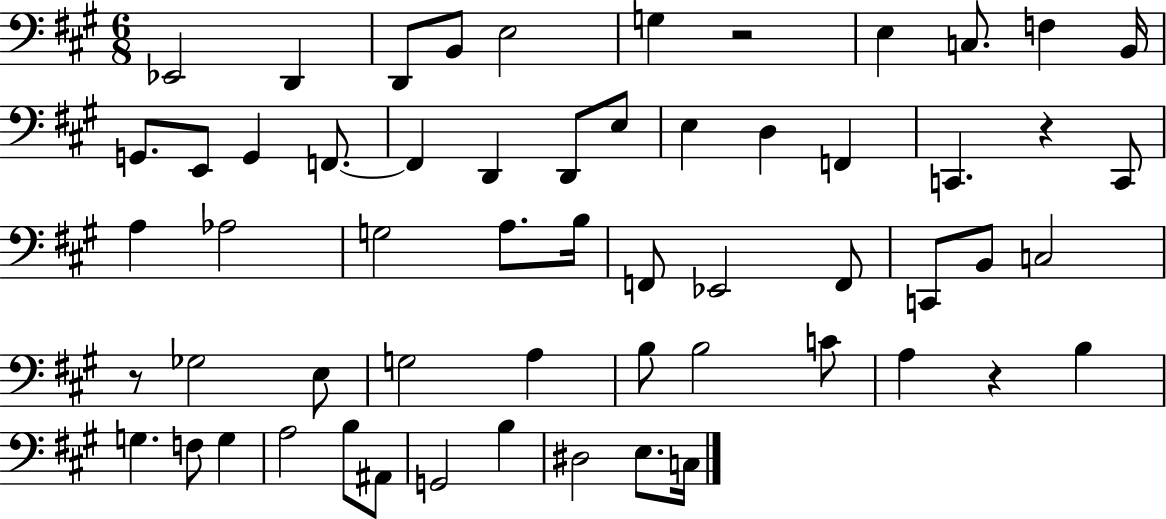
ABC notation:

X:1
T:
M:6/8
L:1/8
K:A clef=bass
_E,,4 D,,2 | D,, B,, E,4 | =G,2 z4 | E,2 =C,3/2 =F,2 B,,/2 |
=G,,3/2 E,, =G,,2 =F,,3/2- | =F,,2 D,,2 D,, E, | E,2 D,2 =F,,2 | =C,,3 z2 =C,, |
A,2 _A,4 | =G,4 A,3/2 B,/2 | =F,, _E,,4 =F,, | =C,, B,, =C,4 |
z _G,4 E, | =G,4 A,2 | B, B,4 =C | A,2 z2 B,2 |
=G,3 =F, =G,2 | A,4 B, ^A,, | =G,,4 B,2 | ^D,4 E,3/2 =C,/2 |]